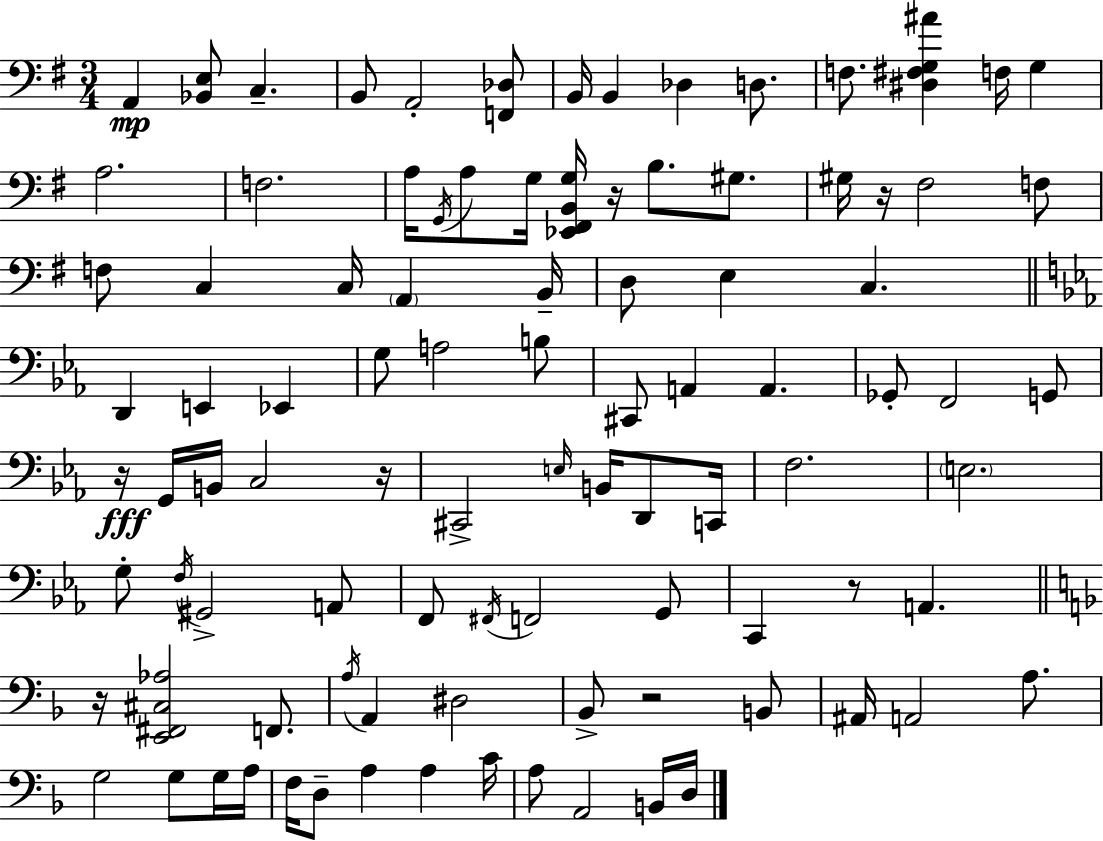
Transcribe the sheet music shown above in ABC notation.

X:1
T:
M:3/4
L:1/8
K:Em clef=bass
!mp!A,,2 [_B,,E,] !tenuto!C,3 | B,, .A,,4 [=F,,_D,] | B,,/2 B,,2 _D,2 =D,3/2 | =F,3/2 [^D,^F,G,^A]2 =F,/2 G,2 |
A,6 | =F,6 | A,/2 {/G,,/2} A, G,/2 [_E,,F,,B,,G,]/2 z/2 B,3/2 ^G,3/2 | ^G,/2 z/2 F,4 =F, |
=F, C,2 C,/2 A,,2 !tenuto!B,,/2 | D, E,2 C,3 ||
K:Eb clef=bass
D,,2 =E,,2 _E,,2 | G, =A,4 =B, | ^C,, =A,,2 =A,,3 | ._G,, F,,4 =G,, |
!fff!z/2 G,,/2 =B,,/2 C,4 z/2 | !accent!^C,,4 {=E,/2} =B,,/2 D,, =C,,/2 | F,6 | =E,6 |
.G, {/F,/2} !accent!^G,,4 =A,, | F,, {/^F,,/2} =F,,4 G,, | C,,2 z =A,,3 ||
K:F clef=bass
z/2 [E,,^F,,^C,_A,]4 =F,,3/2 | {/A,/2} A,,2 ^D,4 | !accent!B,, z4 =B,, | ^A,,/2 =A,,4 =A,3/2 |
G,4 G, G,/2 A,/2 | F,/2 !tenuto!D, A,2 A,2 C/2 | A, A,,4 =B,,/2 D,/2 |]